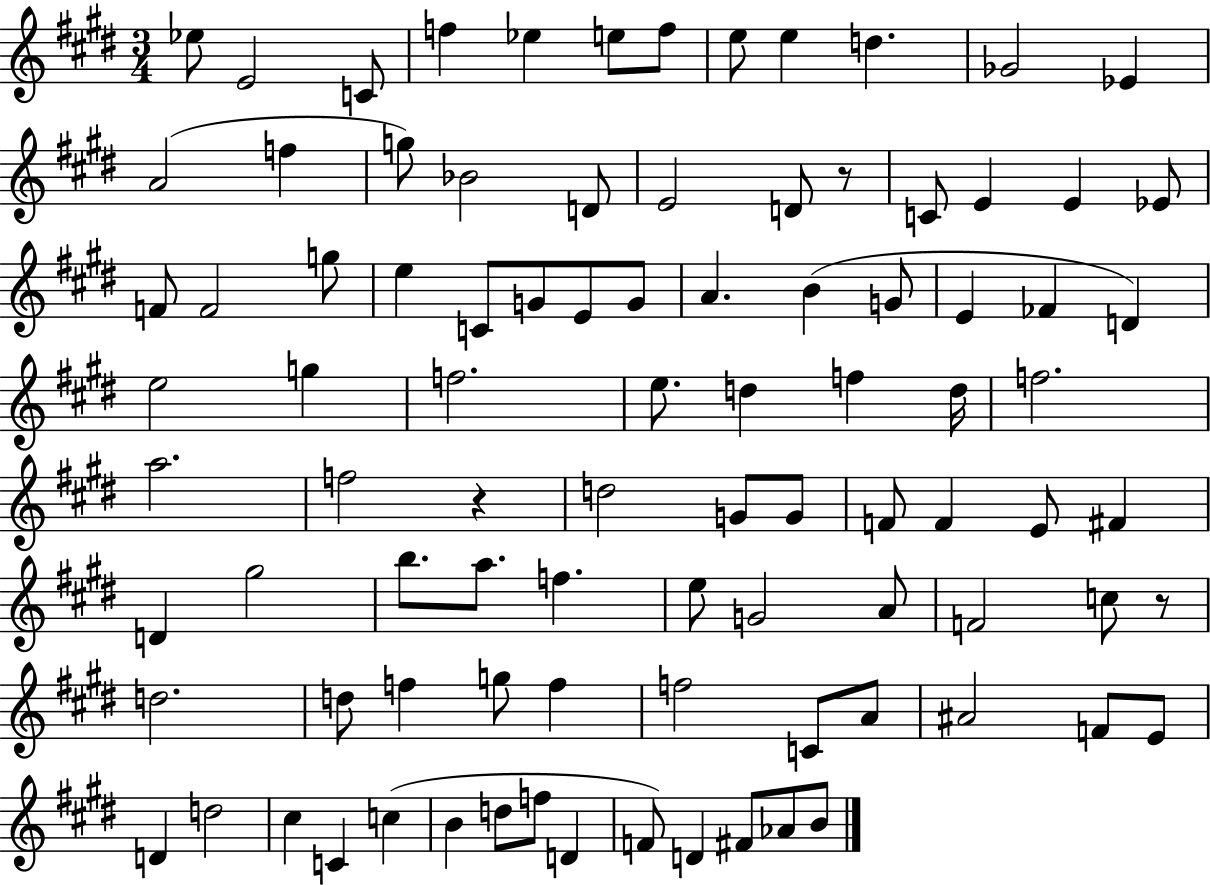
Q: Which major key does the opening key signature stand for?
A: E major